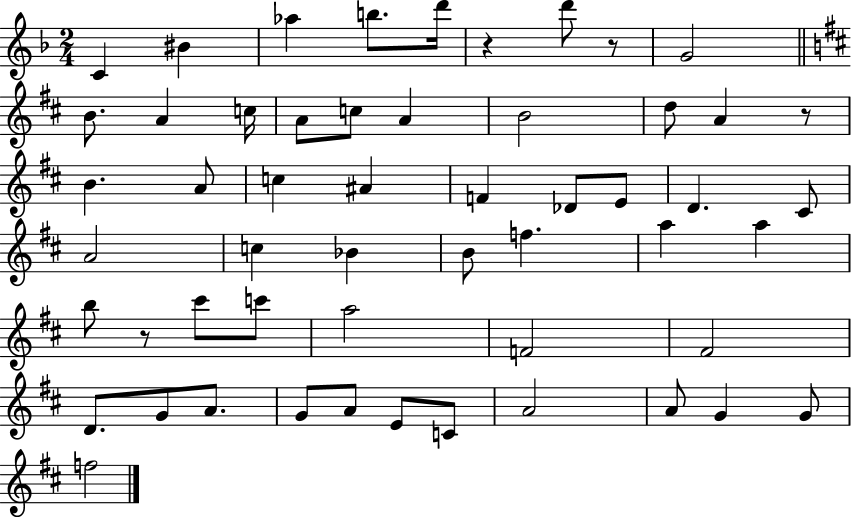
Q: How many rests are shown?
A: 4